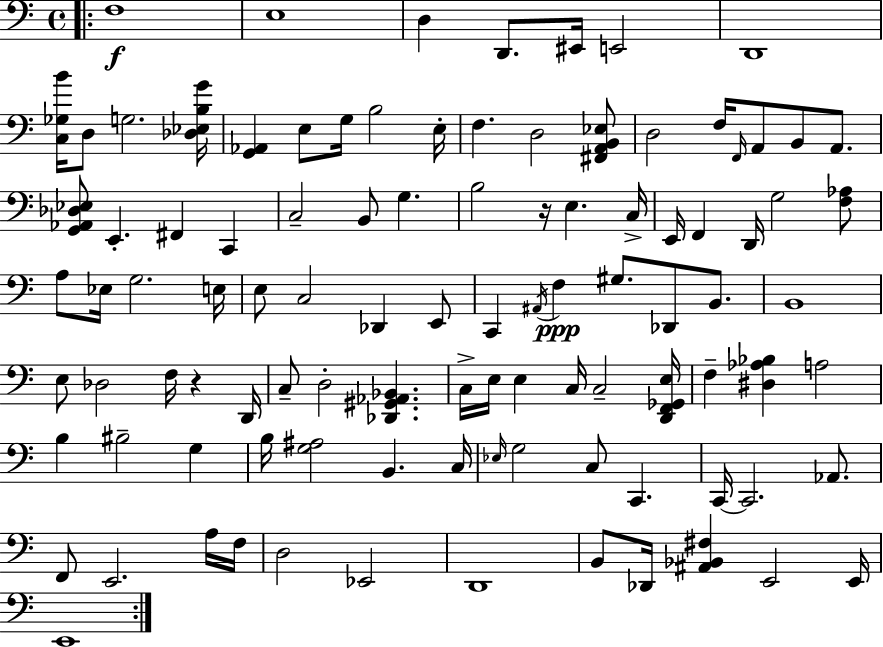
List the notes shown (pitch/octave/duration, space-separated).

F3/w E3/w D3/q D2/e. E#2/s E2/h D2/w [C3,Gb3,B4]/s D3/e G3/h. [Db3,Eb3,B3,G4]/s [G2,Ab2]/q E3/e G3/s B3/h E3/s F3/q. D3/h [F#2,A2,B2,Eb3]/e D3/h F3/s {F2/s} A2/e B2/e A2/e. [G2,Ab2,Db3,Eb3]/e E2/q. F#2/q C2/q C3/h B2/e G3/q. B3/h R/s E3/q. C3/s E2/s F2/q D2/s G3/h [F3,Ab3]/e A3/e Eb3/s G3/h. E3/s E3/e C3/h Db2/q E2/e C2/q {A#2/s} F3/q G#3/e. Db2/e B2/e. B2/w E3/e Db3/h F3/s R/q D2/s C3/e D3/h [Db2,G#2,Ab2,Bb2]/q. C3/s E3/s E3/q C3/s C3/h [D2,F2,Gb2,E3]/s F3/q [D#3,Ab3,Bb3]/q A3/h B3/q B#3/h G3/q B3/s [G3,A#3]/h B2/q. C3/s {Eb3/s} G3/h C3/e C2/q. C2/s C2/h. Ab2/e. F2/e E2/h. A3/s F3/s D3/h Eb2/h D2/w B2/e Db2/s [A#2,Bb2,F#3]/q E2/h E2/s E2/w